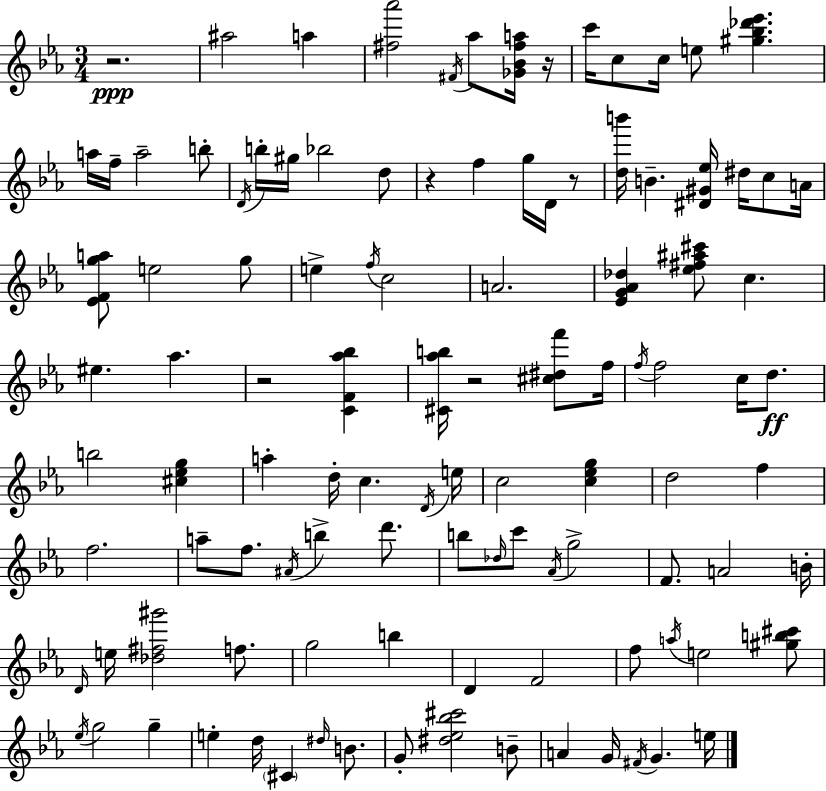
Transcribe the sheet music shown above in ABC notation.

X:1
T:
M:3/4
L:1/8
K:Eb
!ppp!z6 | ^a4 =a2 | [^fa']4 {/^F/2} a [_GB^f=a]/2 z/2 | c'/2 c c/2 =e [^gb_d'_e']3 |
=a/2 !tenuto!f/2 !tenuto!=a4 .=b | {/D/2} .=b/2 ^g/2 _b4 d | z2 f2 g/2 D/2 z | [d=b']/2 !tenuto!=B3 [^D^Ge]/2 ^d/2 c =A/2 |
[EFg=a] =e4 g | !accent!=e2 {/f/2} c4 | =A6 | [EGA_d]2 [e^f^a^c'] =c3 |
^e3 a3 | z4 [CFab]2 | [^Ca=b]/2 z4 [^c^df'] f/2 | {/f/2} f4 c/2 !ff!d3/2 |
=b4 [^ceg]2 | .=a2 .d/2 c3 {/D/2} =e/2 | c4 [ceg]2 | d4 f2 |
f6 | !tenuto!=a f3/2 {/^A/2} !accent!=b2 d'3/2 | =b {_d/2} c' {/A/2} !accent!g4 | F3/2 =A4 .=B/2 |
{D/2} =e/2 [_d^f^g']4 =f3/2 | g4 =b2 | D2 F4 | f {/=a/2} =e4 [^g=b^c'] |
{/e/2} g4 !tenuto!g2 | .=e2 d/2 ^C2 {^d/2} =B3/2 | .G [^deb^c']4 !tenuto!=B | =A2 G/2 {/^F/2} G3 =e/2 |]